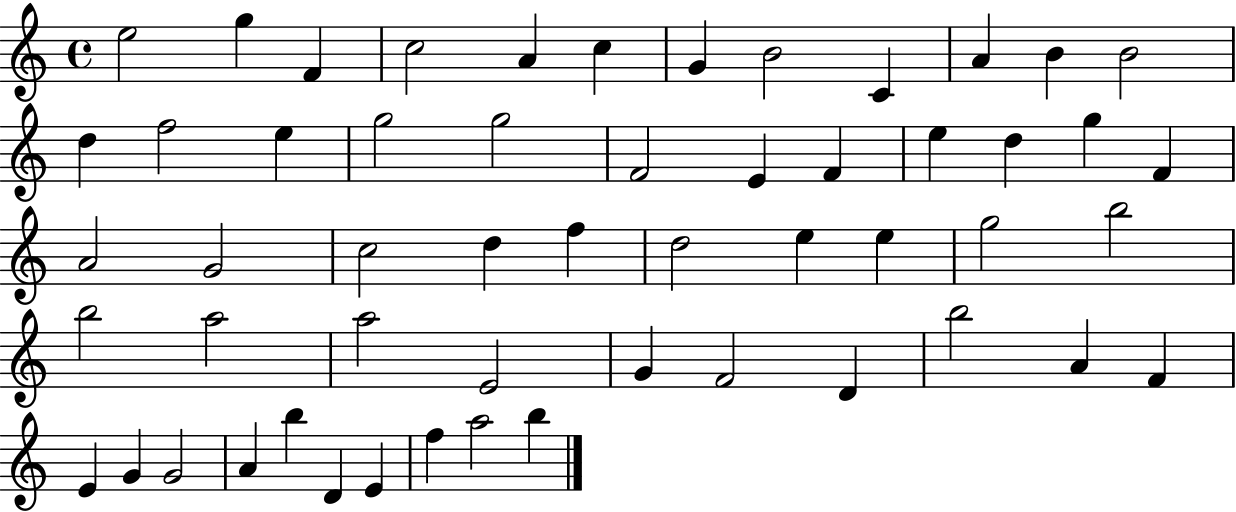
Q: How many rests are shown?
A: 0